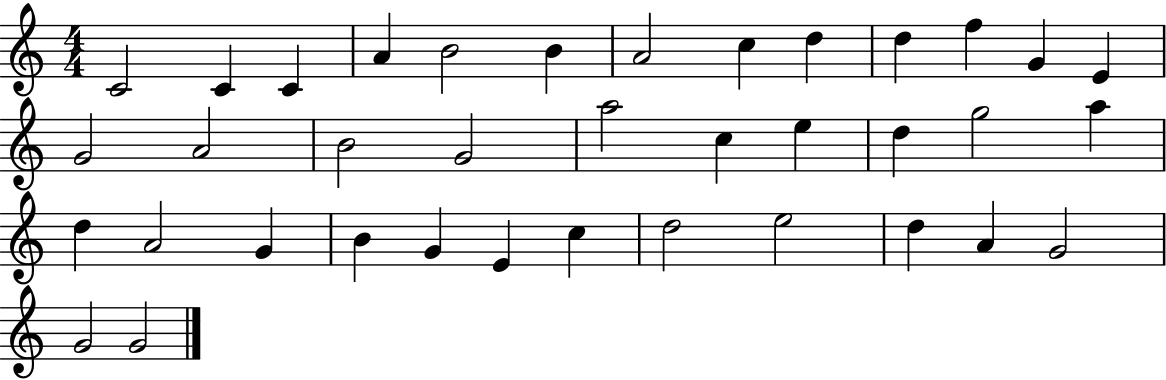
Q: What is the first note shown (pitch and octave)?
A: C4